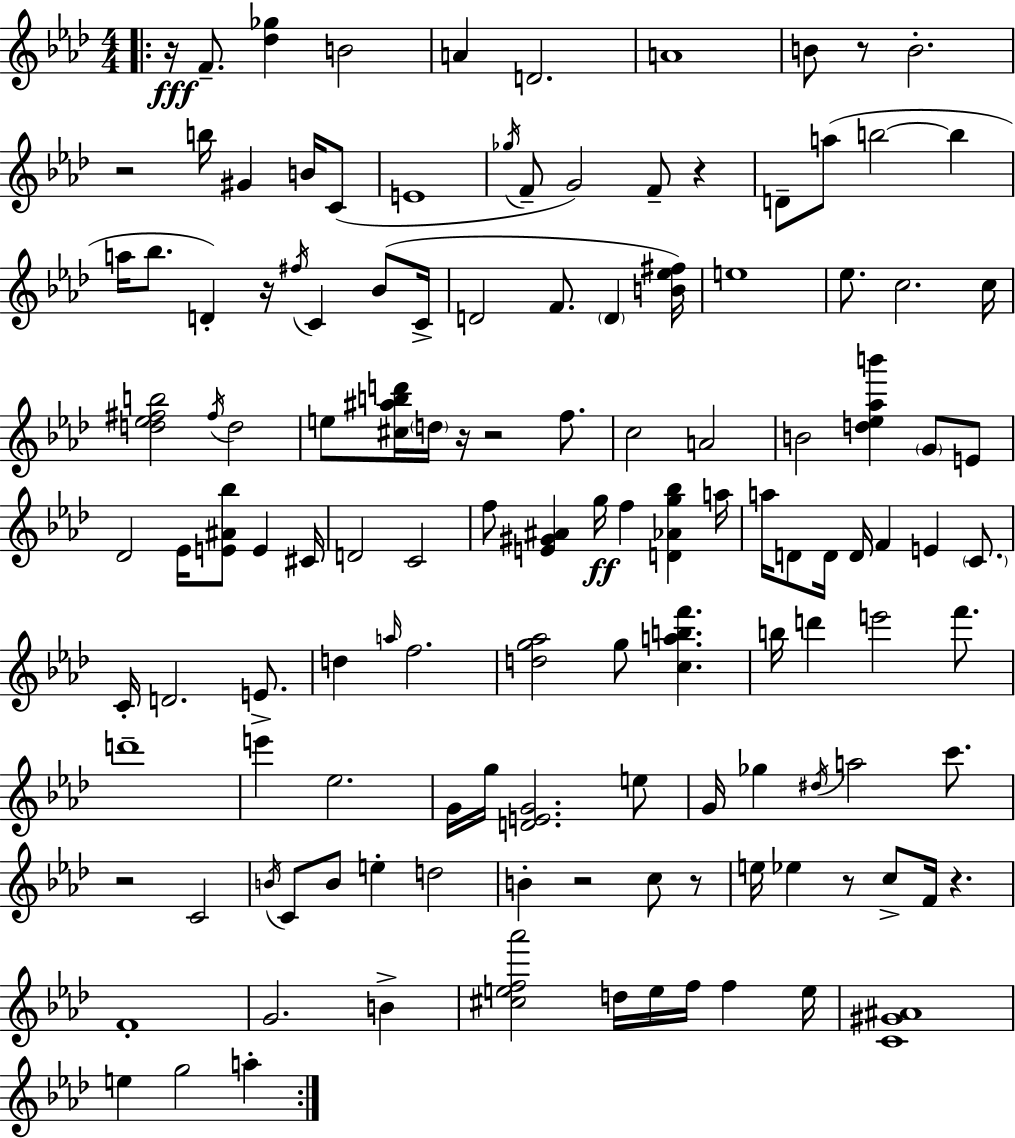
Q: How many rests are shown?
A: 12